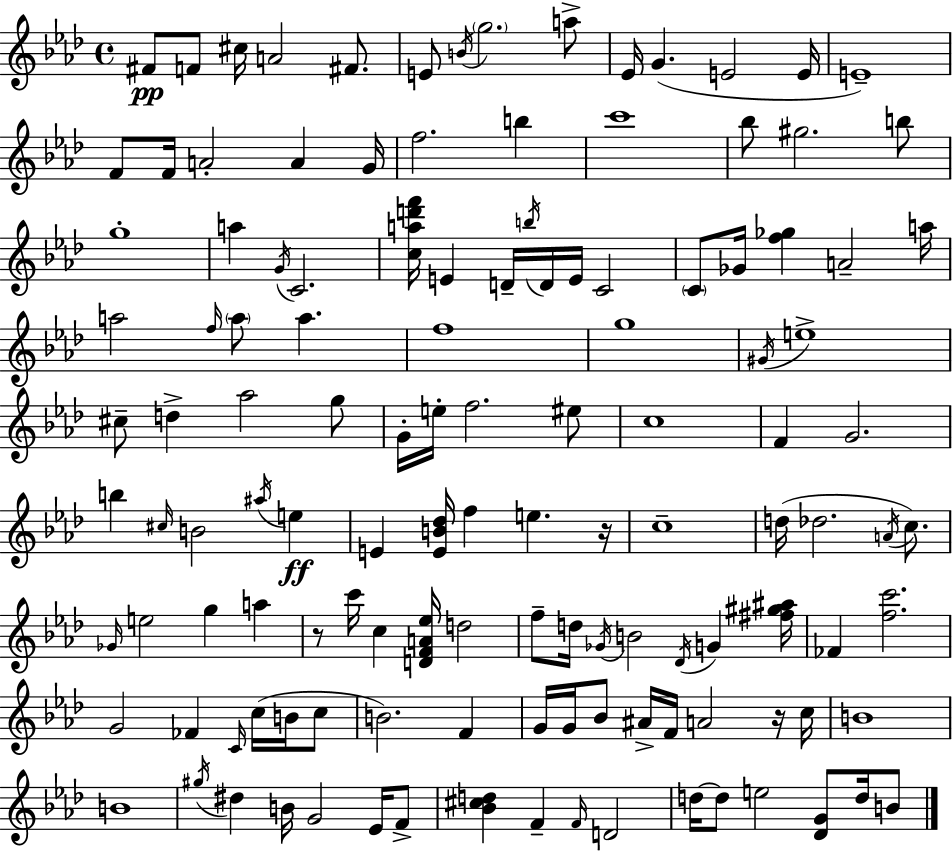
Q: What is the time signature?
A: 4/4